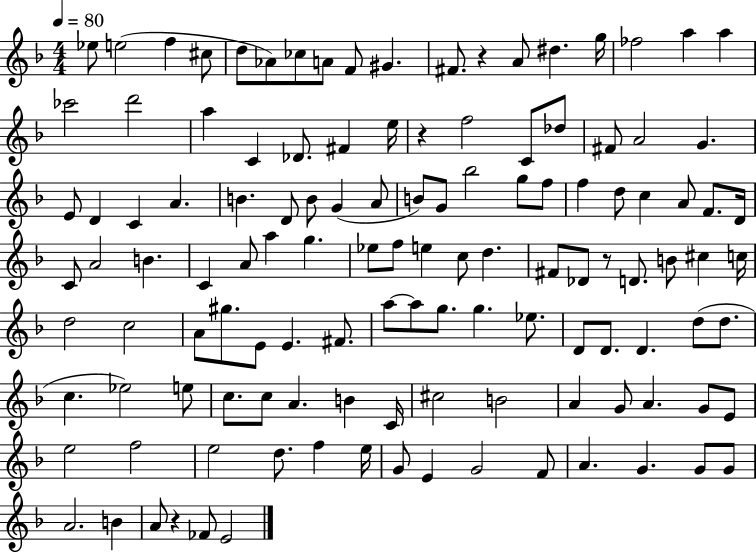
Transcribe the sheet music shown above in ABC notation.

X:1
T:
M:4/4
L:1/8
Q:1/4=80
K:F
_e (=e4 f2 ^c | d _A) _c =A F ^G3 | ^F3/2 z2 A ^d3 g/2 | _f4 a2 a2 |
_c'4 d'4 | a2 C2 _D3/2 ^F2 e/2 | z2 f4 C _d | ^F A4 G3 |
E D2 C2 A3 | =B3 D =B (G2 A | =B) G _b4 g f | f2 d c2 A F3/2 D/2 |
C A4 =B3 | C2 A a2 g3 | _e f =e2 c d3 | ^F _D z =D3/2 =B ^c2 =c/2 |
d4 c4 | A ^g3/2 E E3 ^F3/2 | a- a g3/2 g3 _e3/2 | D D3/2 D3 (d d3/2 |
c3 _e4) =e | c3/2 c A3 =B2 C/2 | ^c4 =B4 | A2 G A3 G E |
e4 f4 | e4 d3/2 f2 e/2 | G E2 G4 F | A3 G3 G G |
A6 =B2 | A z2 _F E4 |]